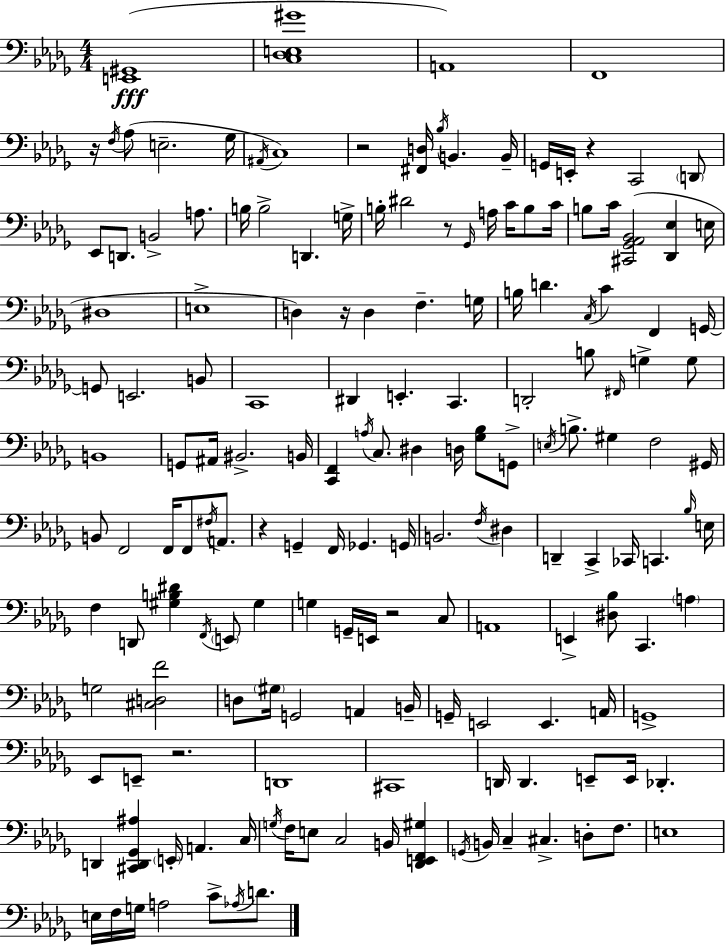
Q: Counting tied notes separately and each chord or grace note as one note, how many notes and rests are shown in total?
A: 167